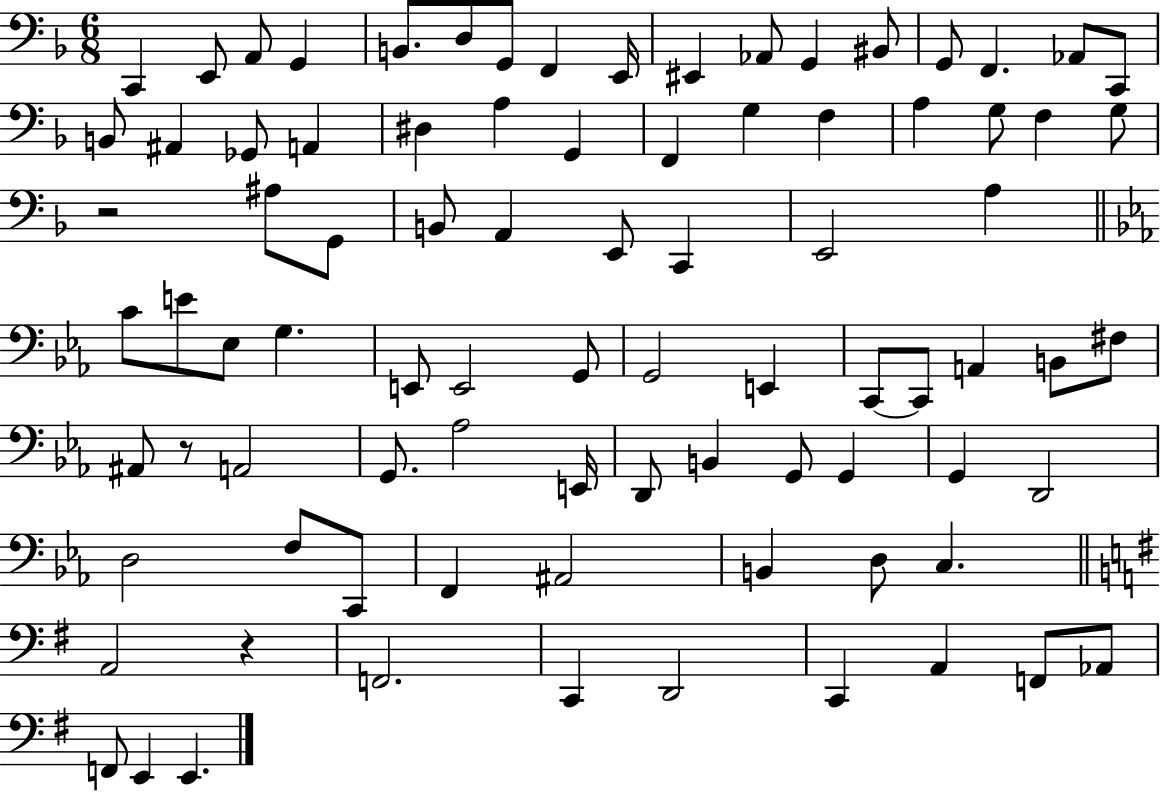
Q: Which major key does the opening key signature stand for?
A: F major